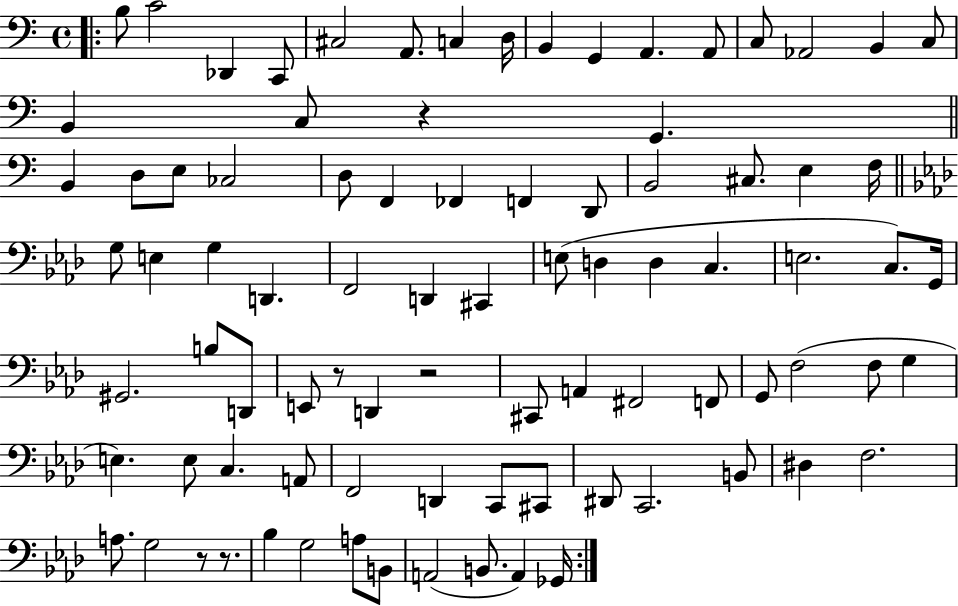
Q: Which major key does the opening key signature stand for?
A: C major